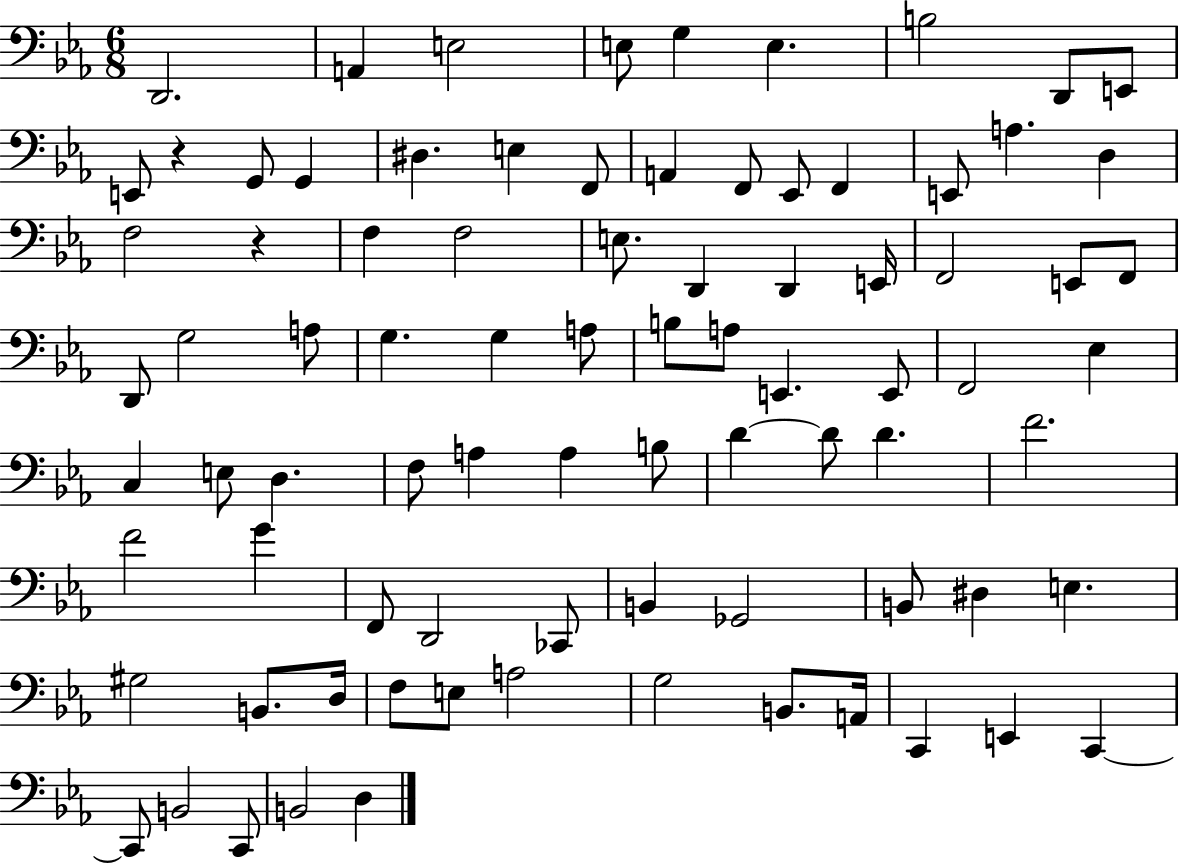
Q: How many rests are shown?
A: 2